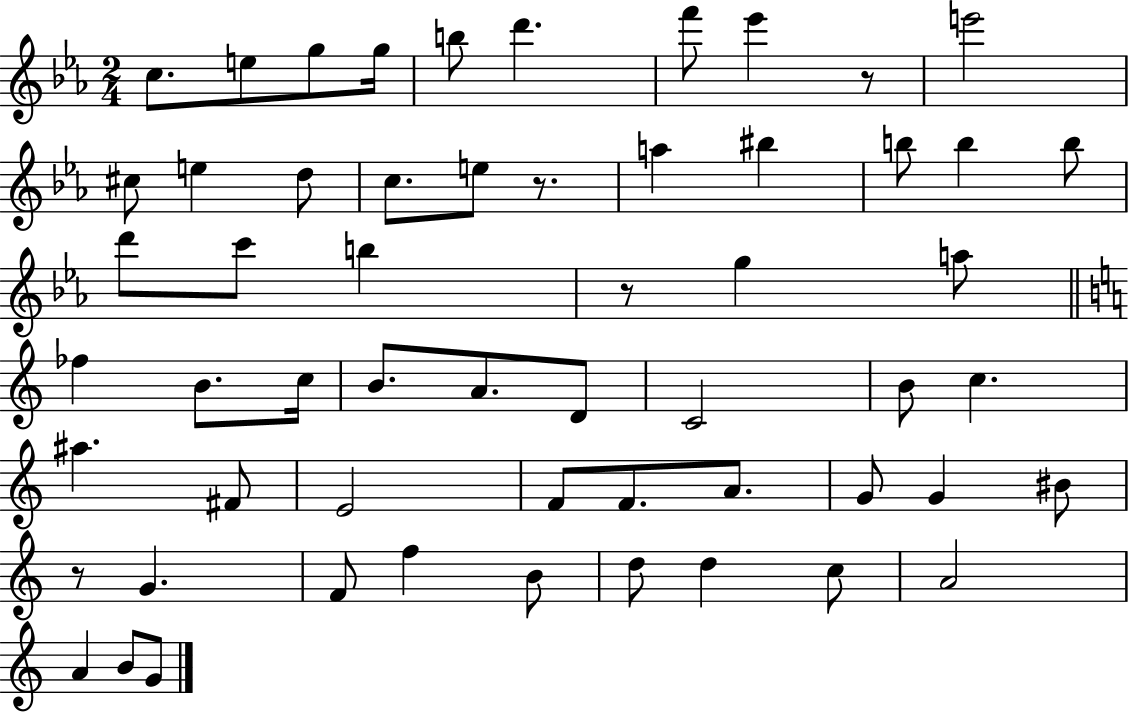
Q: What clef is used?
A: treble